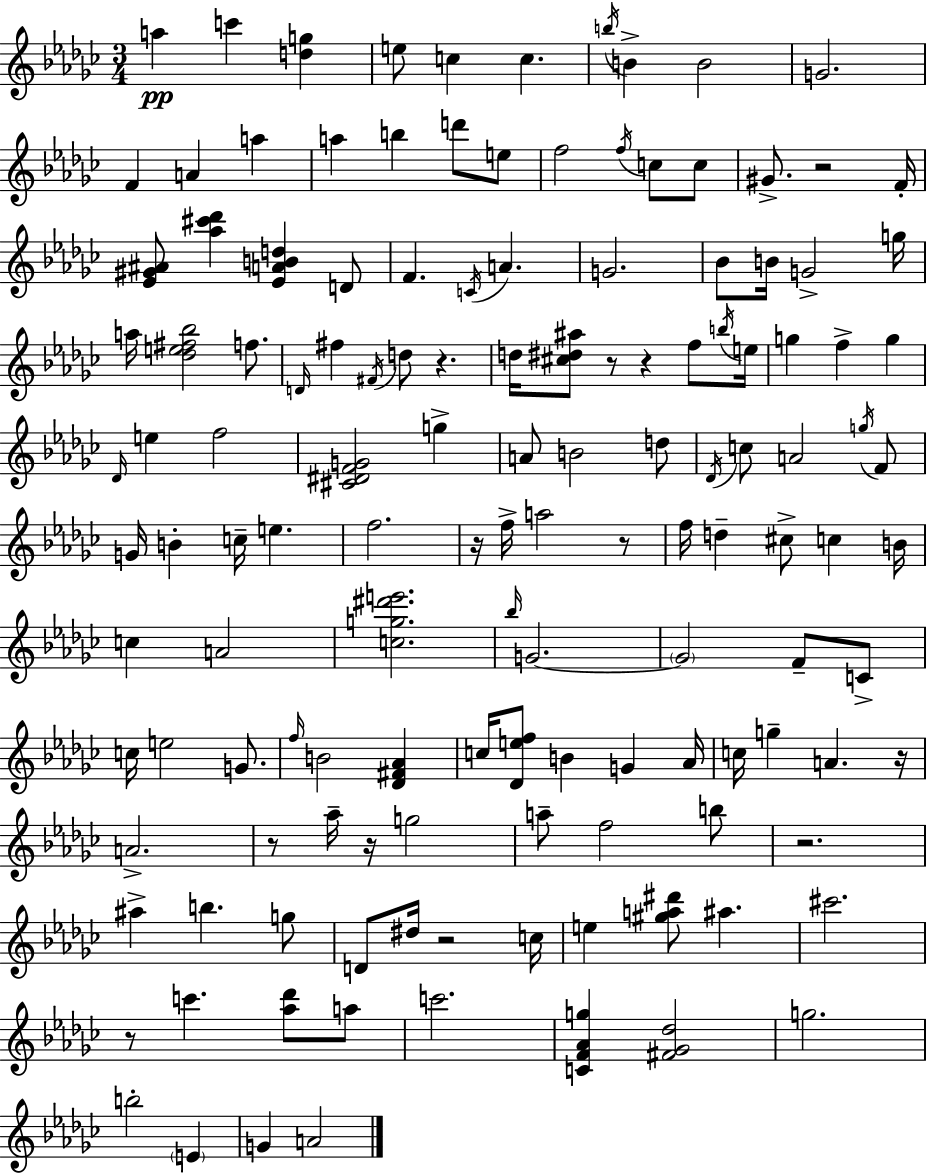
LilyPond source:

{
  \clef treble
  \numericTimeSignature
  \time 3/4
  \key ees \minor
  a''4\pp c'''4 <d'' g''>4 | e''8 c''4 c''4. | \acciaccatura { b''16 } b'4-> b'2 | g'2. | \break f'4 a'4 a''4 | a''4 b''4 d'''8 e''8 | f''2 \acciaccatura { f''16 } c''8 c''8 | gis'8.-> r2 f'16-. | \break <ees' gis' ais'>8 <aes'' cis''' des'''>4 <ees' a' b' d''>4 d'8 | f'4. \acciaccatura { c'16 } a'4. | g'2. | bes'8 b'16 g'2-> g''16 | \break a''16 <des'' e'' fis'' bes''>2 f''8. | \grace { d'16 } fis''4 \acciaccatura { fis'16 } d''8 r4. | d''16 <cis'' dis'' ais''>8 r8 r4 f''8 \acciaccatura { b''16 } e''16 | g''4 f''4-> g''4 | \break \grace { des'16 } e''4 f''2 | <cis' dis' f' g'>2 g''4-> | a'8 b'2 d''8 | \acciaccatura { des'16 } c''8 a'2 \acciaccatura { g''16 } f'8 | \break g'16 b'4-. c''16-- e''4. | f''2. | r16 f''16-> a''2 r8 | f''16 d''4-- cis''8-> c''4 b'16 | \break c''4 a'2 | <c'' g'' dis''' e'''>2. | \grace { bes''16 } g'2.~ | \parenthesize g'2 f'8-- c'8-> | \break c''16 e''2 g'8. | \grace { f''16 } b'2 <des' fis' aes'>4 | c''16 <des' e'' f''>8 b'4 g'4 aes'16 | c''16 g''4-- a'4. r16 | \break a'2.-> | r8 aes''16-- r16 g''2 | a''8-- f''2 b''8 | r2. | \break ais''4-> b''4. g''8 | d'8 dis''16 r2 c''16 | e''4 <gis'' a'' dis'''>8 ais''4. | cis'''2. | \break r8 c'''4. <aes'' des'''>8 a''8 | c'''2. | <c' f' aes' g''>4 <fis' ges' des''>2 | g''2. | \break b''2-. \parenthesize e'4 | g'4 a'2 | \bar "|."
}